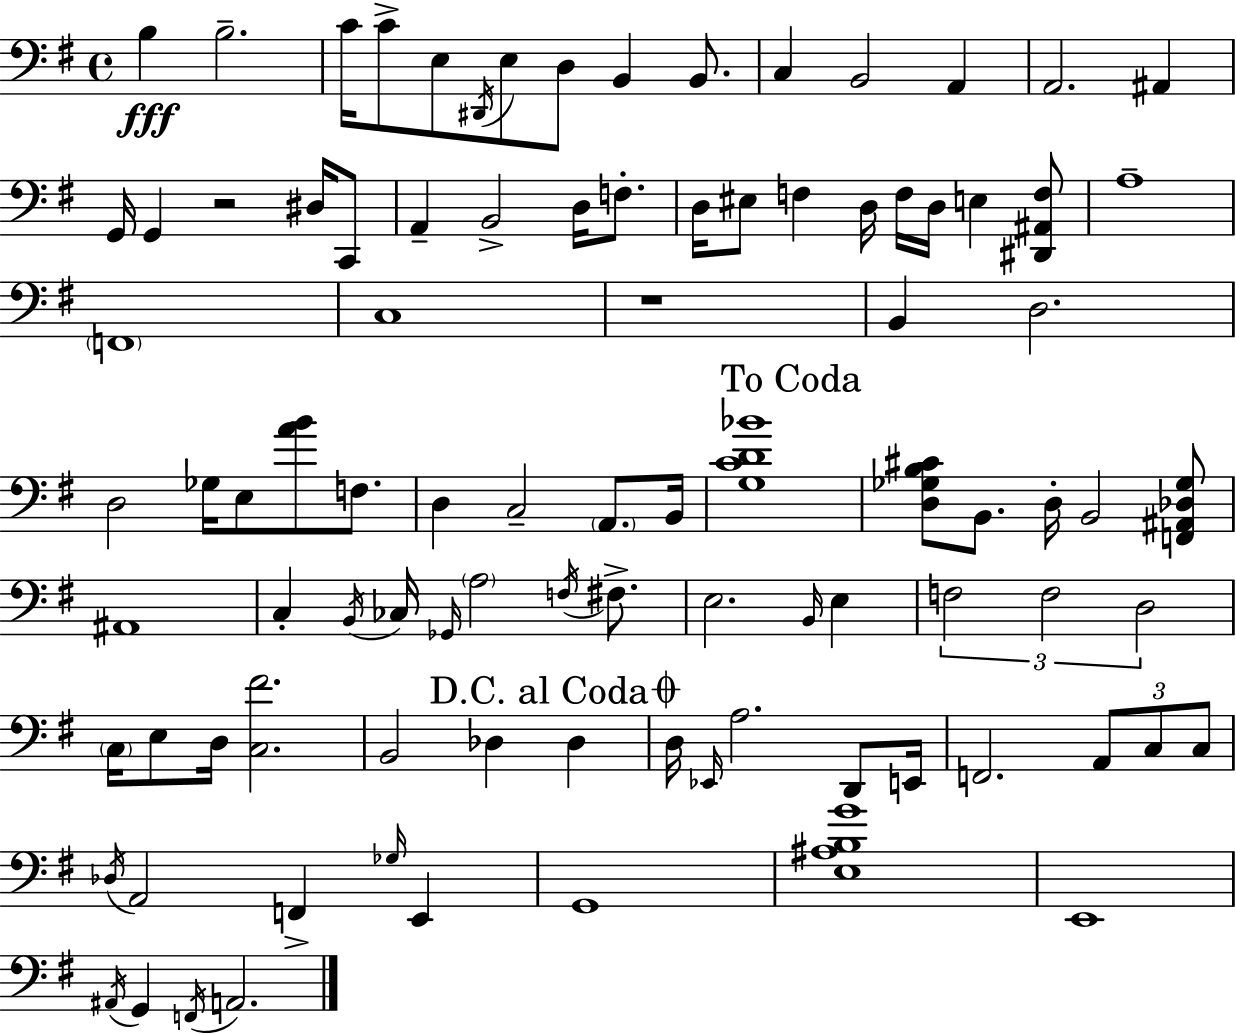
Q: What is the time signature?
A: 4/4